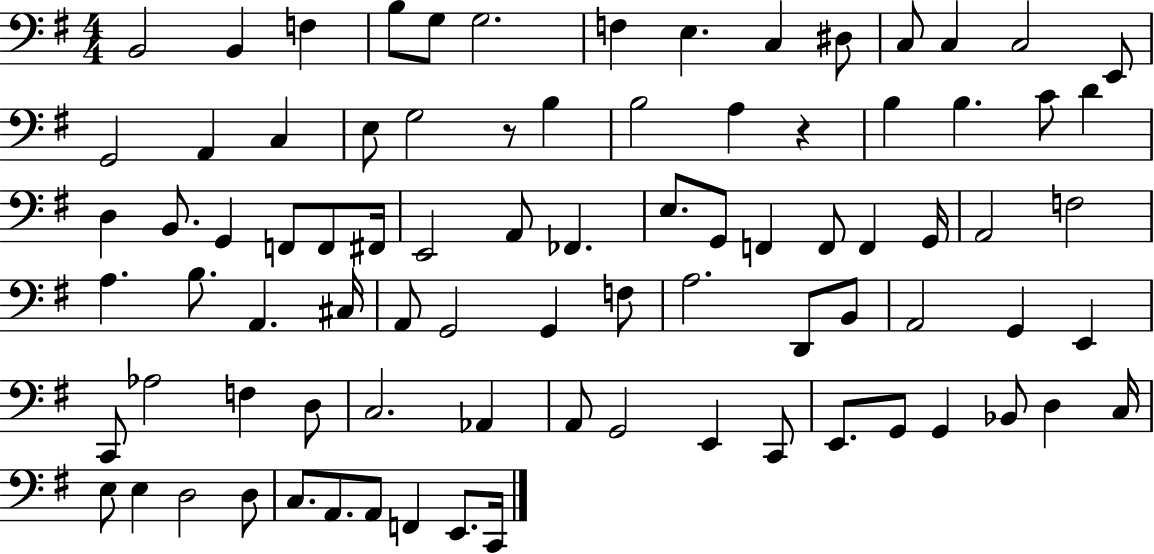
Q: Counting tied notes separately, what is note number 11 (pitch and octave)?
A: C3